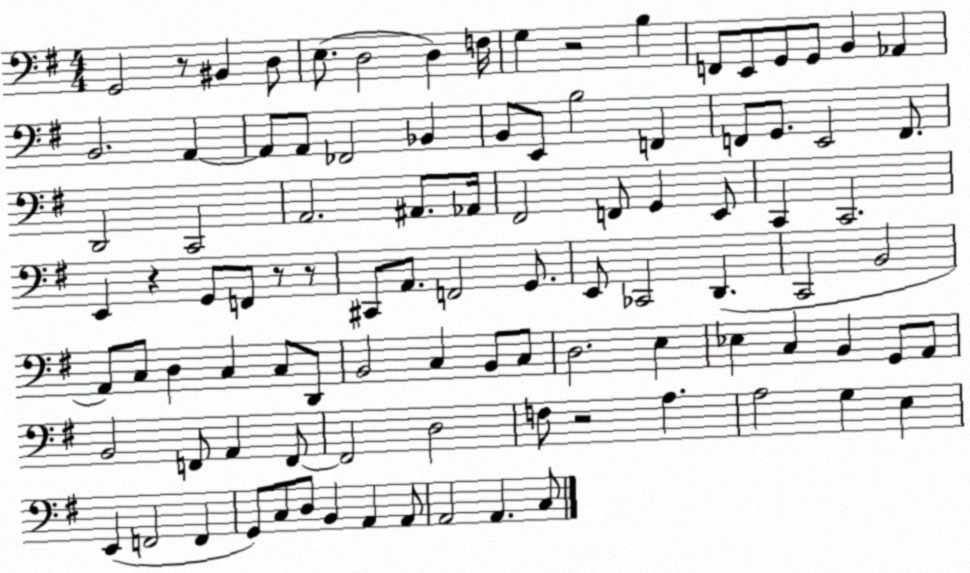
X:1
T:
M:4/4
L:1/8
K:G clef=bass
G,,4 z ^B,,2 D, | (E,3/2 D,4 D,2) =F,/2 | G,2 z4 B,2 | =F,, E,, G,, G,, B,,2 _A,,2 |
B,,6 A,,2- | A,, A,, _F,,4 _B,,2 | B,, E,, B,4 =F,,2 | =F,, G,,3/2 E,,4 =F,,3/2 |
D,,4 C,,4 | A,,6 ^A,,3/2 _A,,/2 | F,,4 =F,, G,,2 E,, | C,,2 C,,6 |
E,,2 z2 G,, =F,, z z | ^C,, A,,3/2 =F,,4 G,,3/2 | E,, _C,,4 (D,,3 | C,,4 B,,4 |
A,,) C, D,2 C,2 C, D,, | B,,4 C,2 B,, C, | D,6 E,2 | _E,2 C,2 B,,2 G,, A,, |
B,,4 =F,, A,,2 =F,,- | =F,,4 D,4 | =F, z4 A,3 | A,4 G,2 E,2 |
(E,,2 =F,,4 =F,,2 | G,,) C, D, B,,2 A,,2 A,, | A,,4 A,,3 C, |]